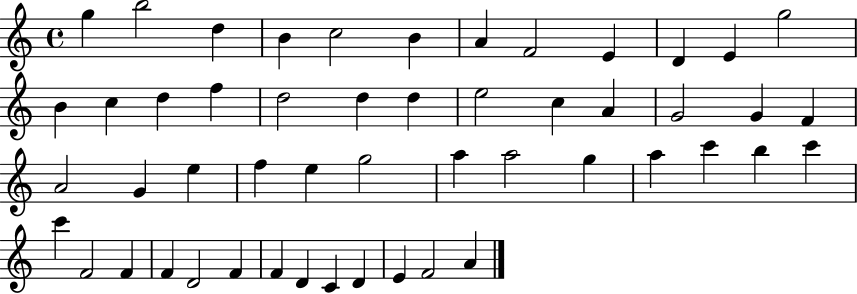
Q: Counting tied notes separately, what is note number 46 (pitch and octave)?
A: D4